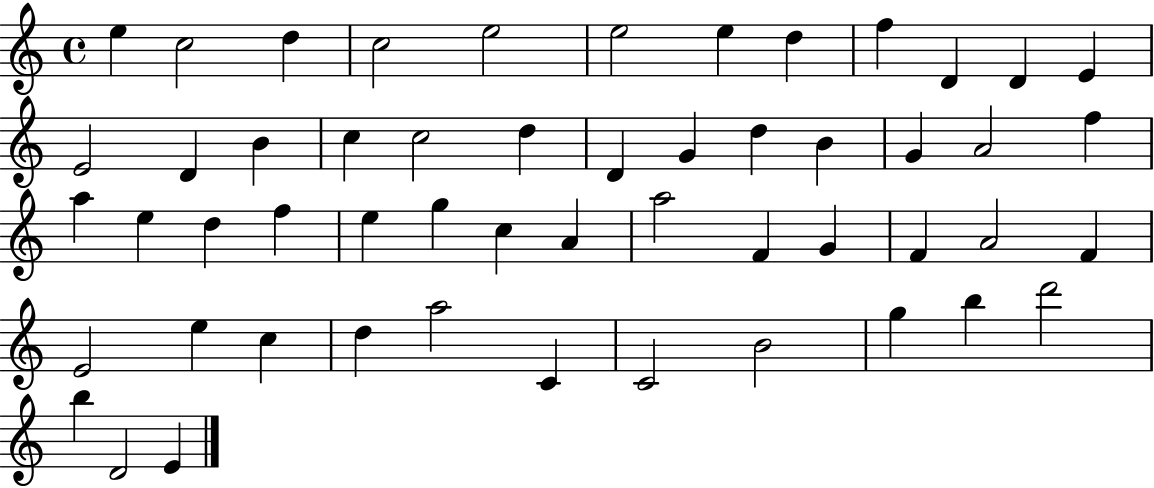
E5/q C5/h D5/q C5/h E5/h E5/h E5/q D5/q F5/q D4/q D4/q E4/q E4/h D4/q B4/q C5/q C5/h D5/q D4/q G4/q D5/q B4/q G4/q A4/h F5/q A5/q E5/q D5/q F5/q E5/q G5/q C5/q A4/q A5/h F4/q G4/q F4/q A4/h F4/q E4/h E5/q C5/q D5/q A5/h C4/q C4/h B4/h G5/q B5/q D6/h B5/q D4/h E4/q